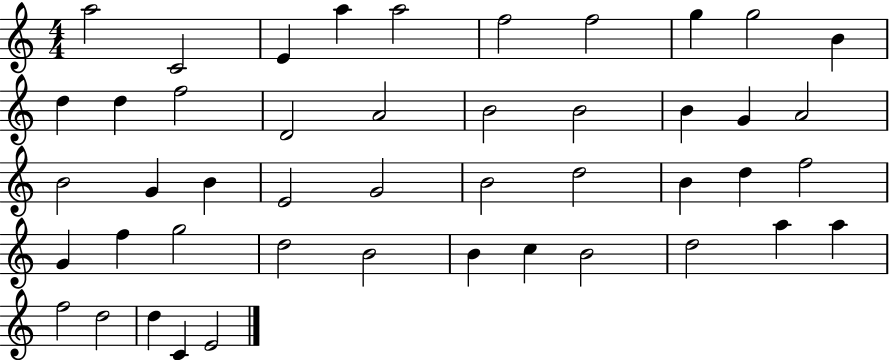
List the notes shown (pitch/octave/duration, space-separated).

A5/h C4/h E4/q A5/q A5/h F5/h F5/h G5/q G5/h B4/q D5/q D5/q F5/h D4/h A4/h B4/h B4/h B4/q G4/q A4/h B4/h G4/q B4/q E4/h G4/h B4/h D5/h B4/q D5/q F5/h G4/q F5/q G5/h D5/h B4/h B4/q C5/q B4/h D5/h A5/q A5/q F5/h D5/h D5/q C4/q E4/h